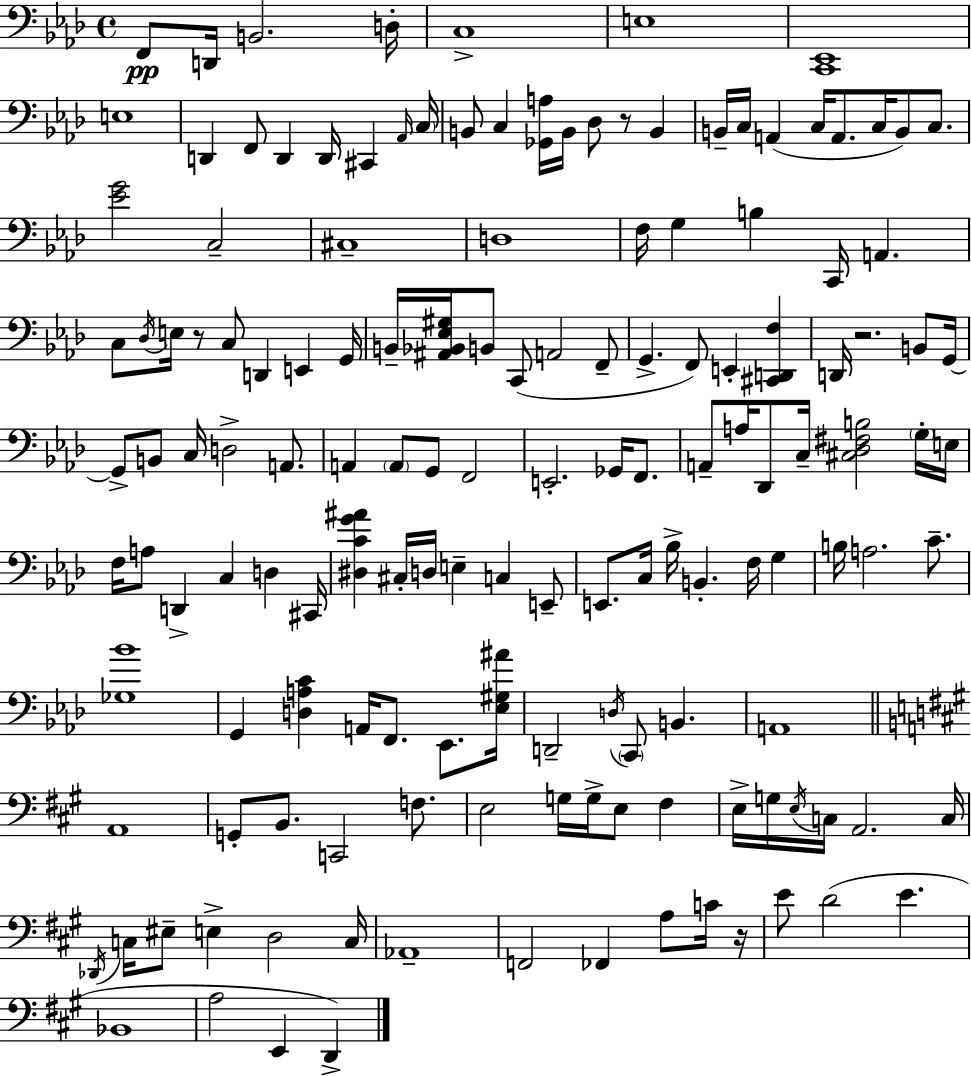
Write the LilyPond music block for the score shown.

{
  \clef bass
  \time 4/4
  \defaultTimeSignature
  \key f \minor
  f,8\pp d,16 b,2. d16-. | c1-> | e1 | <c, ees,>1 | \break e1 | d,4 f,8 d,4 d,16 cis,4 \grace { aes,16 } \parenthesize c16 | b,8 c4 <ges, a>16 b,16 des8 r8 b,4 | b,16-- c16 a,4( c16 a,8. c16 b,8) c8. | \break <ees' g'>2 c2-- | cis1-- | d1 | f16 g4 b4 c,16 a,4. | \break c8 \acciaccatura { des16 } e16 r8 c8 d,4 e,4 g,16 | b,16-- <ais, bes, ees gis>16 b,8 c,8( a,2 f,8-- | g,4.-> f,8) e,4-. <cis, d, f>4 | d,16 r2. b,8 g,16~ | \break g,8-> b,8 c16 d2-> a,8. | a,4 \parenthesize a,8 g,8 f,2 | e,2.-. ges,16 f,8. | a,8-- a16 des,8 c16-- <cis des fis b>2 \parenthesize g16-. e16 | \break f16 a8 d,4-> c4 d4 cis,16 | <dis c' g' ais'>4 cis16-. d16 e4-- c4 e,8-- | e,8. c16 bes16-> b,4.-. f16 g4 | b16 a2. c'8.-- | \break <ges bes'>1 | g,4 <d a c'>4 a,16 f,8. ees,8. <ees gis ais'>16 | d,2-- \acciaccatura { d16 } \parenthesize c,8 b,4. | a,1 | \break \bar "||" \break \key a \major a,1 | g,8-. b,8. c,2 f8. | e2 g16 g16-> e8 fis4 | e16-> g16 \acciaccatura { e16 } c16 a,2. c16 | \break \acciaccatura { des,16 } c16 eis8-- e4-> d2 c16 | aes,1-- | f,2 fes,4 a8 c'16 r16 | e'8 d'2( e'4. | \break bes,1 | a2 e,4 d,4->) | \bar "|."
}